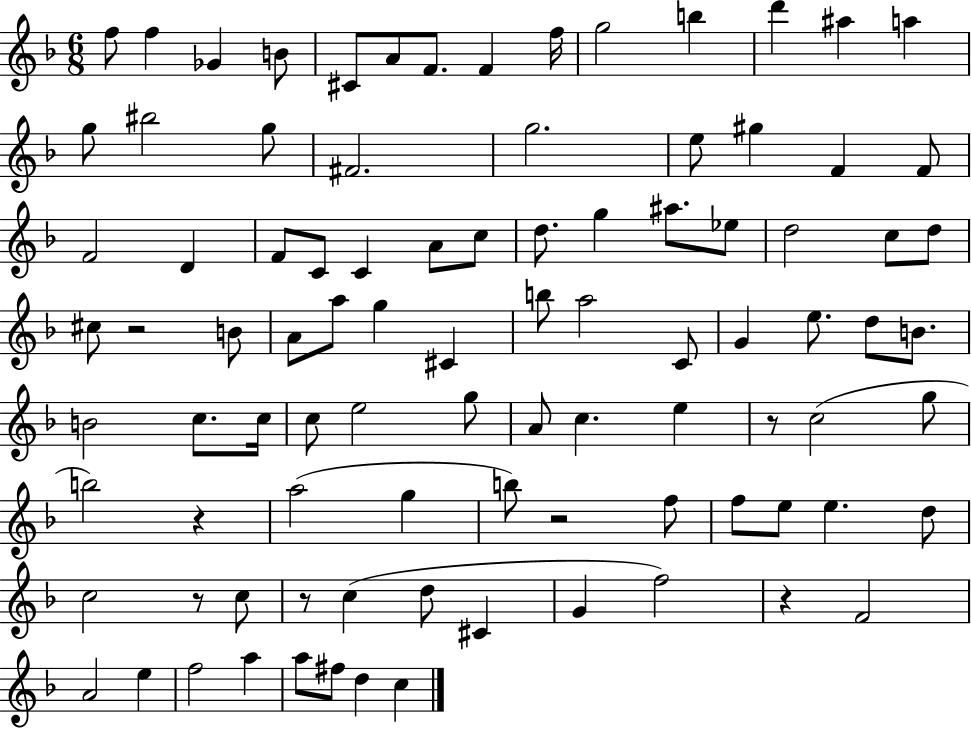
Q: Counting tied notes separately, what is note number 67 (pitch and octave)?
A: F5